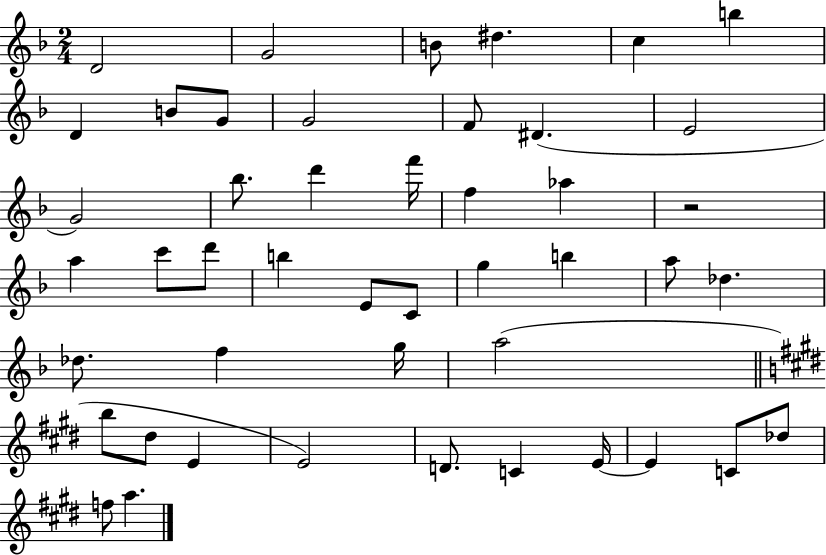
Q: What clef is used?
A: treble